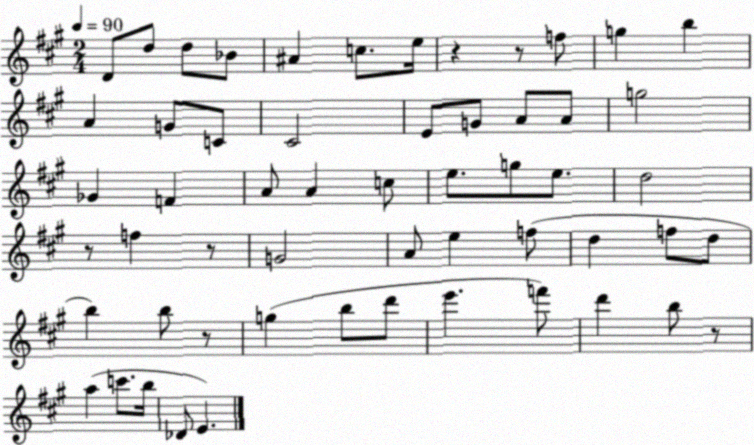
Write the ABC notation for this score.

X:1
T:
M:2/4
L:1/8
Q:1/4=90
K:A
D d d _B | ^A2 =c3/2 e/2 | z2 z =f | =g2 b2 |
A2 =G =C | C4 | E =G A A | =g4 |
_G2 =F2 | A A2 =c | e3/2 =g e3/2 | d4 |
z =f2 z | =G4 | A e2 (=f | d2 =f d |
b2) b z | (=g2 b d' | e'3 =f') | d'2 b z |
(a2 =c'3/2 b/2 | _D E3) |]